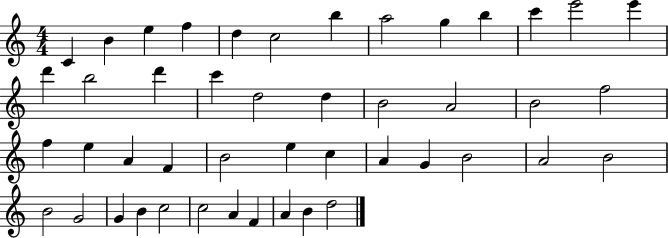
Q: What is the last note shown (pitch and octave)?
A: D5